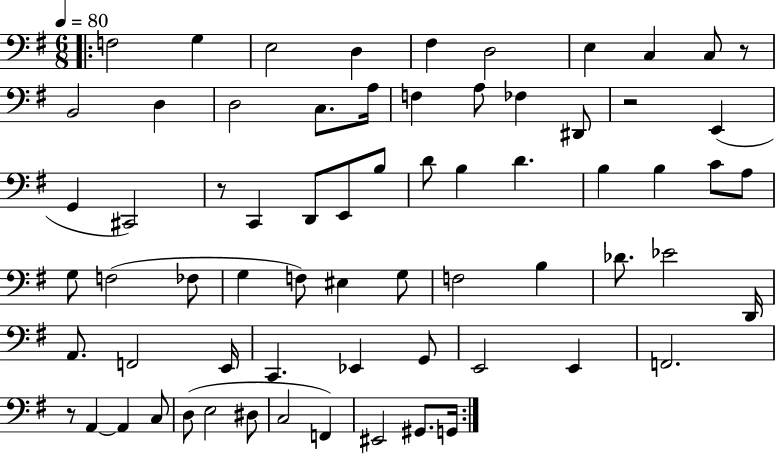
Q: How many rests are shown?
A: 4